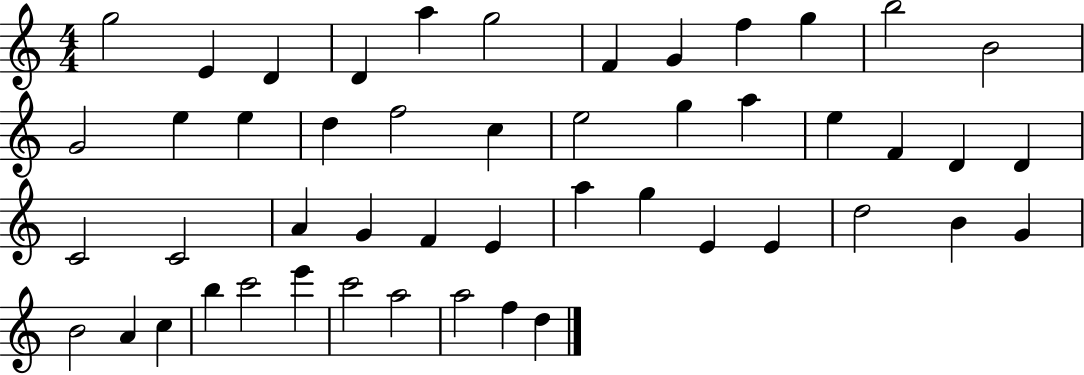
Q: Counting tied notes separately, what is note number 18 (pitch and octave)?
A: C5